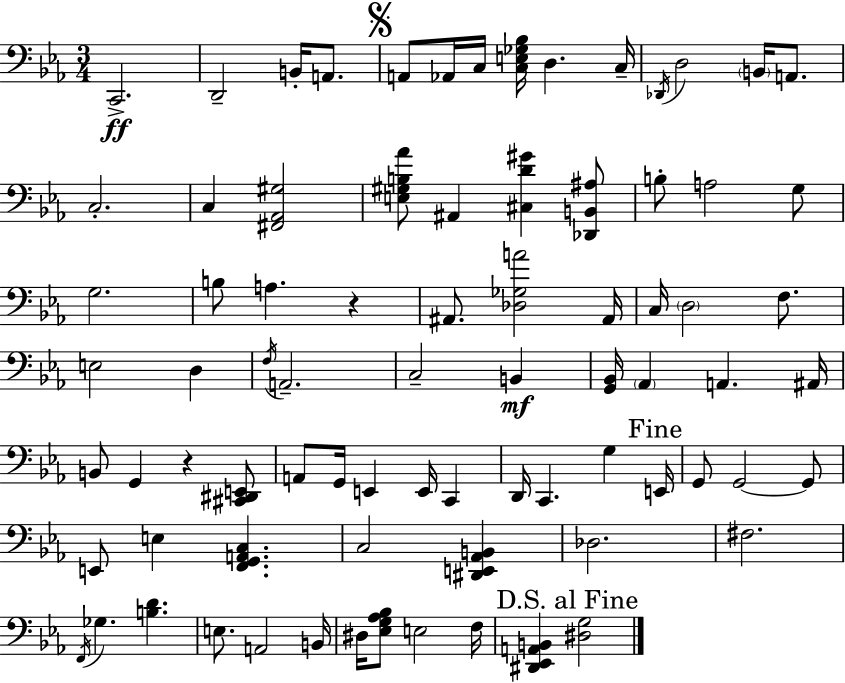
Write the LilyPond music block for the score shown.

{
  \clef bass
  \numericTimeSignature
  \time 3/4
  \key ees \major
  c,2.->\ff | d,2-- b,16-. a,8. | \mark \markup { \musicglyph "scripts.segno" } a,8 aes,16 c16 <c e ges bes>16 d4. c16-- | \acciaccatura { des,16 } d2 \parenthesize b,16 a,8. | \break c2.-. | c4 <fis, aes, gis>2 | <e gis b aes'>8 ais,4 <cis d' gis'>4 <des, b, ais>8 | b8-. a2 g8 | \break g2. | b8 a4. r4 | ais,8. <des ges a'>2 ais,16 | c16 \parenthesize d2 f8. | \break e2 d4 | \acciaccatura { f16 } a,2.-- | c2-- b,4\mf | <g, bes,>16 \parenthesize aes,4 a,4. ais,16 | \break b,8 g,4 r4 <cis, dis, e,>8 | a,8 g,16 e,4 e,16 c,4 | d,16 c,4. g4 e,16 | \once \override Score.RehearsalMark.break-visibility = #begin-of-line-invisible \once \override Score.RehearsalMark.self-alignment-X = #RIGHT \mark "Fine" g,8 g,2~ g,8 | \break e,8 e4 <f, g, a, c>4. | c2 <dis, e, aes, b,>4 | des2. | fis2. | \break \acciaccatura { f,16 } ges4. <b d'>4. | e8. a,2 b,16 | dis16 <ees g aes bes>8 e2 f16 | <dis, ees, a, b,>4 <dis g>2 | \break \once \override Score.RehearsalMark.break-visibility = #begin-of-line-invisible \once \override Score.RehearsalMark.self-alignment-X = #RIGHT \mark "D.S. al Fine" \bar "|."
}